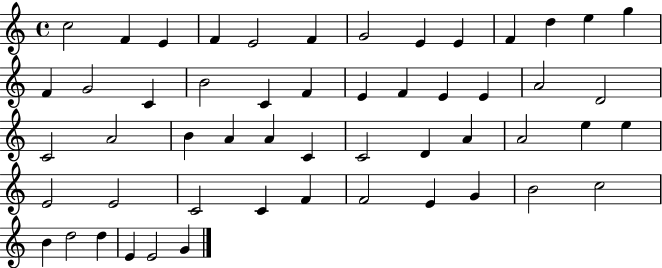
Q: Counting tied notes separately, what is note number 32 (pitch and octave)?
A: C4